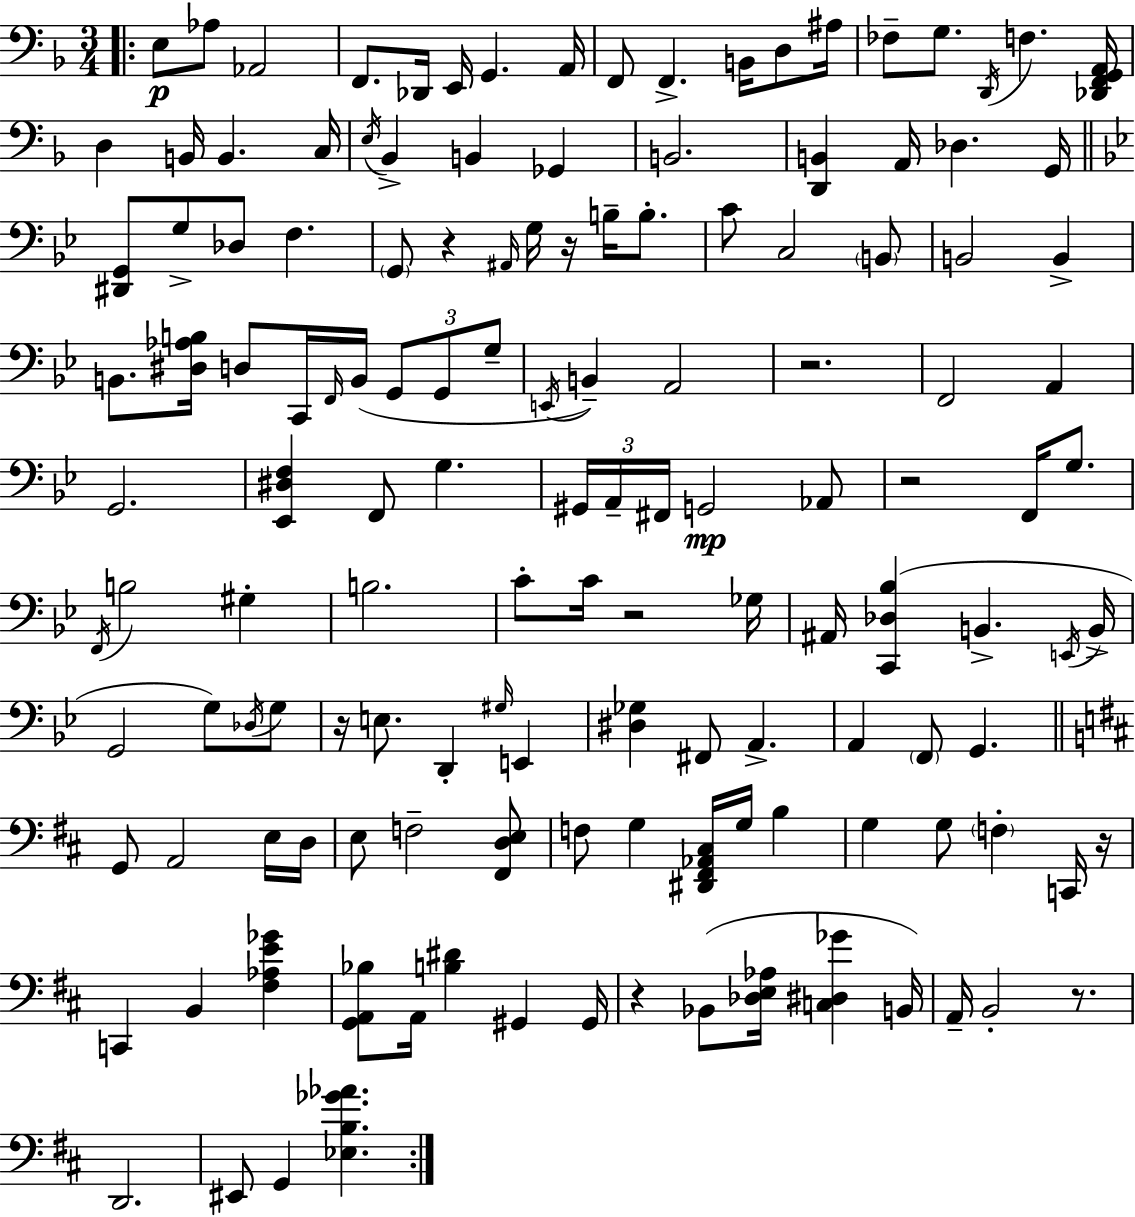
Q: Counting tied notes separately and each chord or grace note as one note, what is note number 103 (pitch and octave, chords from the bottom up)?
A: [F#2,D3,E3]